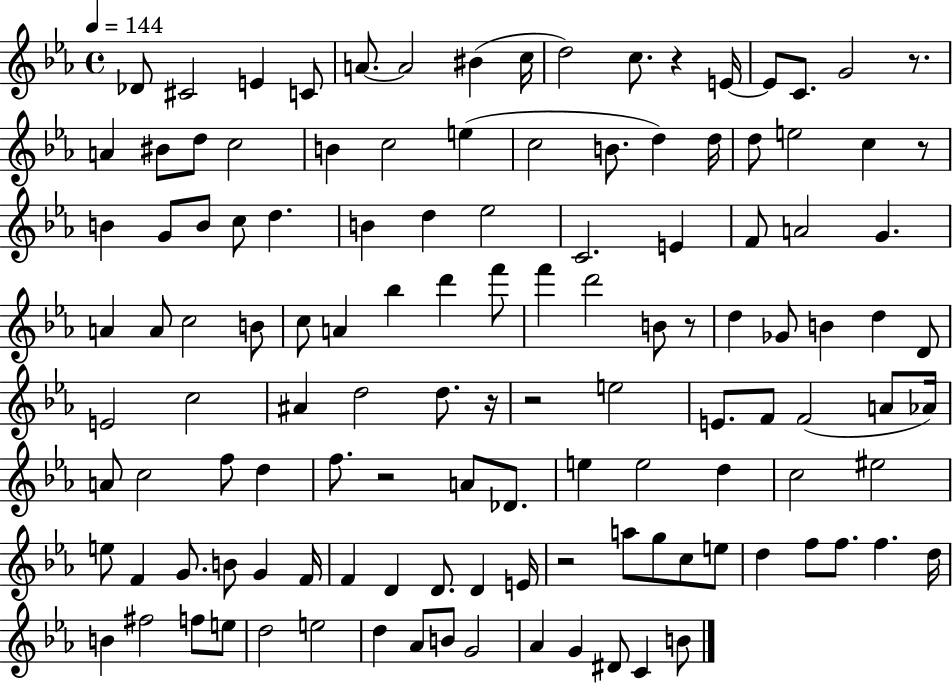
Db4/e C#4/h E4/q C4/e A4/e. A4/h B#4/q C5/s D5/h C5/e. R/q E4/s E4/e C4/e. G4/h R/e. A4/q B#4/e D5/e C5/h B4/q C5/h E5/q C5/h B4/e. D5/q D5/s D5/e E5/h C5/q R/e B4/q G4/e B4/e C5/e D5/q. B4/q D5/q Eb5/h C4/h. E4/q F4/e A4/h G4/q. A4/q A4/e C5/h B4/e C5/e A4/q Bb5/q D6/q F6/e F6/q D6/h B4/e R/e D5/q Gb4/e B4/q D5/q D4/e E4/h C5/h A#4/q D5/h D5/e. R/s R/h E5/h E4/e. F4/e F4/h A4/e Ab4/s A4/e C5/h F5/e D5/q F5/e. R/h A4/e Db4/e. E5/q E5/h D5/q C5/h E#5/h E5/e F4/q G4/e. B4/e G4/q F4/s F4/q D4/q D4/e. D4/q E4/s R/h A5/e G5/e C5/e E5/e D5/q F5/e F5/e. F5/q. D5/s B4/q F#5/h F5/e E5/e D5/h E5/h D5/q Ab4/e B4/e G4/h Ab4/q G4/q D#4/e C4/q B4/e